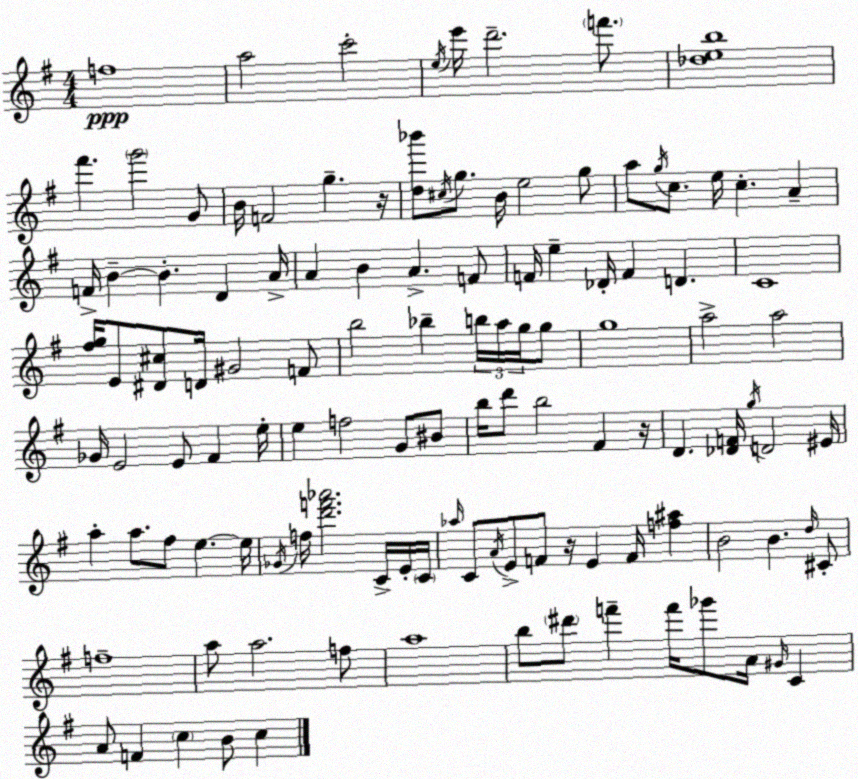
X:1
T:
M:4/4
L:1/8
K:G
!ppp!=f8 | a4 .c'4 | {/e/2} e'/2 !tenuto!d'6 =f'3/2 | [_deb]8 |
f'3 g'4 G | B/2 =F4 !tenuto!g3 z/2 | [d_b'] {/^c/2} g3/2 =B/2 e4 g | a {/g/2} c3/2 e/2 .c3 !tenuto!A2 |
!accent!=F/2 !tenuto!B2- .B3 D2 !accent!A/2 | A2 B2 !accent!A3 =F | =F/2 !tenuto!e2 ._D/2 =F2 =D3 | C8 |
[fg]/2 E [^D^c] =D/2 ^G4 =F | b4 !tenuto!_b2 (3=b/2 a/2 g/2 g | g8 | !accent!a4 a4 |
_G/2 E4 E F2 .e/2 | e2 =f4 G ^B | b/2 d' b4 F2 z/2 | D3 [_D=F]/2 {/g/2} =D4 ^E/2 |
.a2 a3/2 f e3- e/2 | {/_G/2} =f/2 [d'=f'_a']6 !accent!C/2 .E/2 C/2 | {_a/2} C {/=A/2} !accent!E =F z/2 E2 =F/2 [=f^a]2 | B4 B3 {d/2} .^C |
!tenuto!=f8 | a a6 =f | a8 | b ^d' !tenuto!=f'2 =f'/2 _g' A/2 {^G/2} C2 |
A =F2 c2 B c2 |]